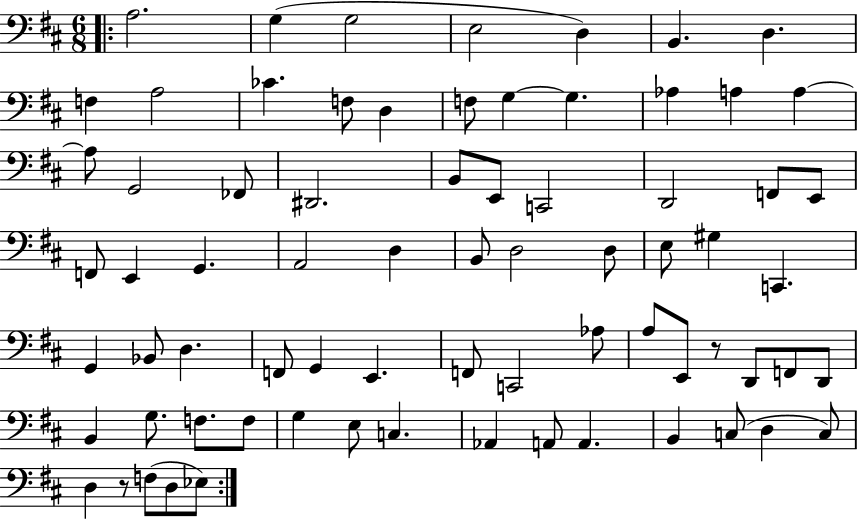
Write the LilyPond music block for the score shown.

{
  \clef bass
  \numericTimeSignature
  \time 6/8
  \key d \major
  \repeat volta 2 { \bar ".|:" a2. | g4( g2 | e2 d4) | b,4. d4. | \break f4 a2 | ces'4. f8 d4 | f8 g4~ g4. | aes4 a4 a4~ | \break a8 g,2 fes,8 | dis,2. | b,8 e,8 c,2 | d,2 f,8 e,8 | \break f,8 e,4 g,4. | a,2 d4 | b,8 d2 d8 | e8 gis4 c,4. | \break g,4 bes,8 d4. | f,8 g,4 e,4. | f,8 c,2 aes8 | a8 e,8 r8 d,8 f,8 d,8 | \break b,4 g8. f8. f8 | g4 e8 c4. | aes,4 a,8 a,4. | b,4 c8( d4 c8) | \break d4 r8 f8( d8 ees8) | }
}